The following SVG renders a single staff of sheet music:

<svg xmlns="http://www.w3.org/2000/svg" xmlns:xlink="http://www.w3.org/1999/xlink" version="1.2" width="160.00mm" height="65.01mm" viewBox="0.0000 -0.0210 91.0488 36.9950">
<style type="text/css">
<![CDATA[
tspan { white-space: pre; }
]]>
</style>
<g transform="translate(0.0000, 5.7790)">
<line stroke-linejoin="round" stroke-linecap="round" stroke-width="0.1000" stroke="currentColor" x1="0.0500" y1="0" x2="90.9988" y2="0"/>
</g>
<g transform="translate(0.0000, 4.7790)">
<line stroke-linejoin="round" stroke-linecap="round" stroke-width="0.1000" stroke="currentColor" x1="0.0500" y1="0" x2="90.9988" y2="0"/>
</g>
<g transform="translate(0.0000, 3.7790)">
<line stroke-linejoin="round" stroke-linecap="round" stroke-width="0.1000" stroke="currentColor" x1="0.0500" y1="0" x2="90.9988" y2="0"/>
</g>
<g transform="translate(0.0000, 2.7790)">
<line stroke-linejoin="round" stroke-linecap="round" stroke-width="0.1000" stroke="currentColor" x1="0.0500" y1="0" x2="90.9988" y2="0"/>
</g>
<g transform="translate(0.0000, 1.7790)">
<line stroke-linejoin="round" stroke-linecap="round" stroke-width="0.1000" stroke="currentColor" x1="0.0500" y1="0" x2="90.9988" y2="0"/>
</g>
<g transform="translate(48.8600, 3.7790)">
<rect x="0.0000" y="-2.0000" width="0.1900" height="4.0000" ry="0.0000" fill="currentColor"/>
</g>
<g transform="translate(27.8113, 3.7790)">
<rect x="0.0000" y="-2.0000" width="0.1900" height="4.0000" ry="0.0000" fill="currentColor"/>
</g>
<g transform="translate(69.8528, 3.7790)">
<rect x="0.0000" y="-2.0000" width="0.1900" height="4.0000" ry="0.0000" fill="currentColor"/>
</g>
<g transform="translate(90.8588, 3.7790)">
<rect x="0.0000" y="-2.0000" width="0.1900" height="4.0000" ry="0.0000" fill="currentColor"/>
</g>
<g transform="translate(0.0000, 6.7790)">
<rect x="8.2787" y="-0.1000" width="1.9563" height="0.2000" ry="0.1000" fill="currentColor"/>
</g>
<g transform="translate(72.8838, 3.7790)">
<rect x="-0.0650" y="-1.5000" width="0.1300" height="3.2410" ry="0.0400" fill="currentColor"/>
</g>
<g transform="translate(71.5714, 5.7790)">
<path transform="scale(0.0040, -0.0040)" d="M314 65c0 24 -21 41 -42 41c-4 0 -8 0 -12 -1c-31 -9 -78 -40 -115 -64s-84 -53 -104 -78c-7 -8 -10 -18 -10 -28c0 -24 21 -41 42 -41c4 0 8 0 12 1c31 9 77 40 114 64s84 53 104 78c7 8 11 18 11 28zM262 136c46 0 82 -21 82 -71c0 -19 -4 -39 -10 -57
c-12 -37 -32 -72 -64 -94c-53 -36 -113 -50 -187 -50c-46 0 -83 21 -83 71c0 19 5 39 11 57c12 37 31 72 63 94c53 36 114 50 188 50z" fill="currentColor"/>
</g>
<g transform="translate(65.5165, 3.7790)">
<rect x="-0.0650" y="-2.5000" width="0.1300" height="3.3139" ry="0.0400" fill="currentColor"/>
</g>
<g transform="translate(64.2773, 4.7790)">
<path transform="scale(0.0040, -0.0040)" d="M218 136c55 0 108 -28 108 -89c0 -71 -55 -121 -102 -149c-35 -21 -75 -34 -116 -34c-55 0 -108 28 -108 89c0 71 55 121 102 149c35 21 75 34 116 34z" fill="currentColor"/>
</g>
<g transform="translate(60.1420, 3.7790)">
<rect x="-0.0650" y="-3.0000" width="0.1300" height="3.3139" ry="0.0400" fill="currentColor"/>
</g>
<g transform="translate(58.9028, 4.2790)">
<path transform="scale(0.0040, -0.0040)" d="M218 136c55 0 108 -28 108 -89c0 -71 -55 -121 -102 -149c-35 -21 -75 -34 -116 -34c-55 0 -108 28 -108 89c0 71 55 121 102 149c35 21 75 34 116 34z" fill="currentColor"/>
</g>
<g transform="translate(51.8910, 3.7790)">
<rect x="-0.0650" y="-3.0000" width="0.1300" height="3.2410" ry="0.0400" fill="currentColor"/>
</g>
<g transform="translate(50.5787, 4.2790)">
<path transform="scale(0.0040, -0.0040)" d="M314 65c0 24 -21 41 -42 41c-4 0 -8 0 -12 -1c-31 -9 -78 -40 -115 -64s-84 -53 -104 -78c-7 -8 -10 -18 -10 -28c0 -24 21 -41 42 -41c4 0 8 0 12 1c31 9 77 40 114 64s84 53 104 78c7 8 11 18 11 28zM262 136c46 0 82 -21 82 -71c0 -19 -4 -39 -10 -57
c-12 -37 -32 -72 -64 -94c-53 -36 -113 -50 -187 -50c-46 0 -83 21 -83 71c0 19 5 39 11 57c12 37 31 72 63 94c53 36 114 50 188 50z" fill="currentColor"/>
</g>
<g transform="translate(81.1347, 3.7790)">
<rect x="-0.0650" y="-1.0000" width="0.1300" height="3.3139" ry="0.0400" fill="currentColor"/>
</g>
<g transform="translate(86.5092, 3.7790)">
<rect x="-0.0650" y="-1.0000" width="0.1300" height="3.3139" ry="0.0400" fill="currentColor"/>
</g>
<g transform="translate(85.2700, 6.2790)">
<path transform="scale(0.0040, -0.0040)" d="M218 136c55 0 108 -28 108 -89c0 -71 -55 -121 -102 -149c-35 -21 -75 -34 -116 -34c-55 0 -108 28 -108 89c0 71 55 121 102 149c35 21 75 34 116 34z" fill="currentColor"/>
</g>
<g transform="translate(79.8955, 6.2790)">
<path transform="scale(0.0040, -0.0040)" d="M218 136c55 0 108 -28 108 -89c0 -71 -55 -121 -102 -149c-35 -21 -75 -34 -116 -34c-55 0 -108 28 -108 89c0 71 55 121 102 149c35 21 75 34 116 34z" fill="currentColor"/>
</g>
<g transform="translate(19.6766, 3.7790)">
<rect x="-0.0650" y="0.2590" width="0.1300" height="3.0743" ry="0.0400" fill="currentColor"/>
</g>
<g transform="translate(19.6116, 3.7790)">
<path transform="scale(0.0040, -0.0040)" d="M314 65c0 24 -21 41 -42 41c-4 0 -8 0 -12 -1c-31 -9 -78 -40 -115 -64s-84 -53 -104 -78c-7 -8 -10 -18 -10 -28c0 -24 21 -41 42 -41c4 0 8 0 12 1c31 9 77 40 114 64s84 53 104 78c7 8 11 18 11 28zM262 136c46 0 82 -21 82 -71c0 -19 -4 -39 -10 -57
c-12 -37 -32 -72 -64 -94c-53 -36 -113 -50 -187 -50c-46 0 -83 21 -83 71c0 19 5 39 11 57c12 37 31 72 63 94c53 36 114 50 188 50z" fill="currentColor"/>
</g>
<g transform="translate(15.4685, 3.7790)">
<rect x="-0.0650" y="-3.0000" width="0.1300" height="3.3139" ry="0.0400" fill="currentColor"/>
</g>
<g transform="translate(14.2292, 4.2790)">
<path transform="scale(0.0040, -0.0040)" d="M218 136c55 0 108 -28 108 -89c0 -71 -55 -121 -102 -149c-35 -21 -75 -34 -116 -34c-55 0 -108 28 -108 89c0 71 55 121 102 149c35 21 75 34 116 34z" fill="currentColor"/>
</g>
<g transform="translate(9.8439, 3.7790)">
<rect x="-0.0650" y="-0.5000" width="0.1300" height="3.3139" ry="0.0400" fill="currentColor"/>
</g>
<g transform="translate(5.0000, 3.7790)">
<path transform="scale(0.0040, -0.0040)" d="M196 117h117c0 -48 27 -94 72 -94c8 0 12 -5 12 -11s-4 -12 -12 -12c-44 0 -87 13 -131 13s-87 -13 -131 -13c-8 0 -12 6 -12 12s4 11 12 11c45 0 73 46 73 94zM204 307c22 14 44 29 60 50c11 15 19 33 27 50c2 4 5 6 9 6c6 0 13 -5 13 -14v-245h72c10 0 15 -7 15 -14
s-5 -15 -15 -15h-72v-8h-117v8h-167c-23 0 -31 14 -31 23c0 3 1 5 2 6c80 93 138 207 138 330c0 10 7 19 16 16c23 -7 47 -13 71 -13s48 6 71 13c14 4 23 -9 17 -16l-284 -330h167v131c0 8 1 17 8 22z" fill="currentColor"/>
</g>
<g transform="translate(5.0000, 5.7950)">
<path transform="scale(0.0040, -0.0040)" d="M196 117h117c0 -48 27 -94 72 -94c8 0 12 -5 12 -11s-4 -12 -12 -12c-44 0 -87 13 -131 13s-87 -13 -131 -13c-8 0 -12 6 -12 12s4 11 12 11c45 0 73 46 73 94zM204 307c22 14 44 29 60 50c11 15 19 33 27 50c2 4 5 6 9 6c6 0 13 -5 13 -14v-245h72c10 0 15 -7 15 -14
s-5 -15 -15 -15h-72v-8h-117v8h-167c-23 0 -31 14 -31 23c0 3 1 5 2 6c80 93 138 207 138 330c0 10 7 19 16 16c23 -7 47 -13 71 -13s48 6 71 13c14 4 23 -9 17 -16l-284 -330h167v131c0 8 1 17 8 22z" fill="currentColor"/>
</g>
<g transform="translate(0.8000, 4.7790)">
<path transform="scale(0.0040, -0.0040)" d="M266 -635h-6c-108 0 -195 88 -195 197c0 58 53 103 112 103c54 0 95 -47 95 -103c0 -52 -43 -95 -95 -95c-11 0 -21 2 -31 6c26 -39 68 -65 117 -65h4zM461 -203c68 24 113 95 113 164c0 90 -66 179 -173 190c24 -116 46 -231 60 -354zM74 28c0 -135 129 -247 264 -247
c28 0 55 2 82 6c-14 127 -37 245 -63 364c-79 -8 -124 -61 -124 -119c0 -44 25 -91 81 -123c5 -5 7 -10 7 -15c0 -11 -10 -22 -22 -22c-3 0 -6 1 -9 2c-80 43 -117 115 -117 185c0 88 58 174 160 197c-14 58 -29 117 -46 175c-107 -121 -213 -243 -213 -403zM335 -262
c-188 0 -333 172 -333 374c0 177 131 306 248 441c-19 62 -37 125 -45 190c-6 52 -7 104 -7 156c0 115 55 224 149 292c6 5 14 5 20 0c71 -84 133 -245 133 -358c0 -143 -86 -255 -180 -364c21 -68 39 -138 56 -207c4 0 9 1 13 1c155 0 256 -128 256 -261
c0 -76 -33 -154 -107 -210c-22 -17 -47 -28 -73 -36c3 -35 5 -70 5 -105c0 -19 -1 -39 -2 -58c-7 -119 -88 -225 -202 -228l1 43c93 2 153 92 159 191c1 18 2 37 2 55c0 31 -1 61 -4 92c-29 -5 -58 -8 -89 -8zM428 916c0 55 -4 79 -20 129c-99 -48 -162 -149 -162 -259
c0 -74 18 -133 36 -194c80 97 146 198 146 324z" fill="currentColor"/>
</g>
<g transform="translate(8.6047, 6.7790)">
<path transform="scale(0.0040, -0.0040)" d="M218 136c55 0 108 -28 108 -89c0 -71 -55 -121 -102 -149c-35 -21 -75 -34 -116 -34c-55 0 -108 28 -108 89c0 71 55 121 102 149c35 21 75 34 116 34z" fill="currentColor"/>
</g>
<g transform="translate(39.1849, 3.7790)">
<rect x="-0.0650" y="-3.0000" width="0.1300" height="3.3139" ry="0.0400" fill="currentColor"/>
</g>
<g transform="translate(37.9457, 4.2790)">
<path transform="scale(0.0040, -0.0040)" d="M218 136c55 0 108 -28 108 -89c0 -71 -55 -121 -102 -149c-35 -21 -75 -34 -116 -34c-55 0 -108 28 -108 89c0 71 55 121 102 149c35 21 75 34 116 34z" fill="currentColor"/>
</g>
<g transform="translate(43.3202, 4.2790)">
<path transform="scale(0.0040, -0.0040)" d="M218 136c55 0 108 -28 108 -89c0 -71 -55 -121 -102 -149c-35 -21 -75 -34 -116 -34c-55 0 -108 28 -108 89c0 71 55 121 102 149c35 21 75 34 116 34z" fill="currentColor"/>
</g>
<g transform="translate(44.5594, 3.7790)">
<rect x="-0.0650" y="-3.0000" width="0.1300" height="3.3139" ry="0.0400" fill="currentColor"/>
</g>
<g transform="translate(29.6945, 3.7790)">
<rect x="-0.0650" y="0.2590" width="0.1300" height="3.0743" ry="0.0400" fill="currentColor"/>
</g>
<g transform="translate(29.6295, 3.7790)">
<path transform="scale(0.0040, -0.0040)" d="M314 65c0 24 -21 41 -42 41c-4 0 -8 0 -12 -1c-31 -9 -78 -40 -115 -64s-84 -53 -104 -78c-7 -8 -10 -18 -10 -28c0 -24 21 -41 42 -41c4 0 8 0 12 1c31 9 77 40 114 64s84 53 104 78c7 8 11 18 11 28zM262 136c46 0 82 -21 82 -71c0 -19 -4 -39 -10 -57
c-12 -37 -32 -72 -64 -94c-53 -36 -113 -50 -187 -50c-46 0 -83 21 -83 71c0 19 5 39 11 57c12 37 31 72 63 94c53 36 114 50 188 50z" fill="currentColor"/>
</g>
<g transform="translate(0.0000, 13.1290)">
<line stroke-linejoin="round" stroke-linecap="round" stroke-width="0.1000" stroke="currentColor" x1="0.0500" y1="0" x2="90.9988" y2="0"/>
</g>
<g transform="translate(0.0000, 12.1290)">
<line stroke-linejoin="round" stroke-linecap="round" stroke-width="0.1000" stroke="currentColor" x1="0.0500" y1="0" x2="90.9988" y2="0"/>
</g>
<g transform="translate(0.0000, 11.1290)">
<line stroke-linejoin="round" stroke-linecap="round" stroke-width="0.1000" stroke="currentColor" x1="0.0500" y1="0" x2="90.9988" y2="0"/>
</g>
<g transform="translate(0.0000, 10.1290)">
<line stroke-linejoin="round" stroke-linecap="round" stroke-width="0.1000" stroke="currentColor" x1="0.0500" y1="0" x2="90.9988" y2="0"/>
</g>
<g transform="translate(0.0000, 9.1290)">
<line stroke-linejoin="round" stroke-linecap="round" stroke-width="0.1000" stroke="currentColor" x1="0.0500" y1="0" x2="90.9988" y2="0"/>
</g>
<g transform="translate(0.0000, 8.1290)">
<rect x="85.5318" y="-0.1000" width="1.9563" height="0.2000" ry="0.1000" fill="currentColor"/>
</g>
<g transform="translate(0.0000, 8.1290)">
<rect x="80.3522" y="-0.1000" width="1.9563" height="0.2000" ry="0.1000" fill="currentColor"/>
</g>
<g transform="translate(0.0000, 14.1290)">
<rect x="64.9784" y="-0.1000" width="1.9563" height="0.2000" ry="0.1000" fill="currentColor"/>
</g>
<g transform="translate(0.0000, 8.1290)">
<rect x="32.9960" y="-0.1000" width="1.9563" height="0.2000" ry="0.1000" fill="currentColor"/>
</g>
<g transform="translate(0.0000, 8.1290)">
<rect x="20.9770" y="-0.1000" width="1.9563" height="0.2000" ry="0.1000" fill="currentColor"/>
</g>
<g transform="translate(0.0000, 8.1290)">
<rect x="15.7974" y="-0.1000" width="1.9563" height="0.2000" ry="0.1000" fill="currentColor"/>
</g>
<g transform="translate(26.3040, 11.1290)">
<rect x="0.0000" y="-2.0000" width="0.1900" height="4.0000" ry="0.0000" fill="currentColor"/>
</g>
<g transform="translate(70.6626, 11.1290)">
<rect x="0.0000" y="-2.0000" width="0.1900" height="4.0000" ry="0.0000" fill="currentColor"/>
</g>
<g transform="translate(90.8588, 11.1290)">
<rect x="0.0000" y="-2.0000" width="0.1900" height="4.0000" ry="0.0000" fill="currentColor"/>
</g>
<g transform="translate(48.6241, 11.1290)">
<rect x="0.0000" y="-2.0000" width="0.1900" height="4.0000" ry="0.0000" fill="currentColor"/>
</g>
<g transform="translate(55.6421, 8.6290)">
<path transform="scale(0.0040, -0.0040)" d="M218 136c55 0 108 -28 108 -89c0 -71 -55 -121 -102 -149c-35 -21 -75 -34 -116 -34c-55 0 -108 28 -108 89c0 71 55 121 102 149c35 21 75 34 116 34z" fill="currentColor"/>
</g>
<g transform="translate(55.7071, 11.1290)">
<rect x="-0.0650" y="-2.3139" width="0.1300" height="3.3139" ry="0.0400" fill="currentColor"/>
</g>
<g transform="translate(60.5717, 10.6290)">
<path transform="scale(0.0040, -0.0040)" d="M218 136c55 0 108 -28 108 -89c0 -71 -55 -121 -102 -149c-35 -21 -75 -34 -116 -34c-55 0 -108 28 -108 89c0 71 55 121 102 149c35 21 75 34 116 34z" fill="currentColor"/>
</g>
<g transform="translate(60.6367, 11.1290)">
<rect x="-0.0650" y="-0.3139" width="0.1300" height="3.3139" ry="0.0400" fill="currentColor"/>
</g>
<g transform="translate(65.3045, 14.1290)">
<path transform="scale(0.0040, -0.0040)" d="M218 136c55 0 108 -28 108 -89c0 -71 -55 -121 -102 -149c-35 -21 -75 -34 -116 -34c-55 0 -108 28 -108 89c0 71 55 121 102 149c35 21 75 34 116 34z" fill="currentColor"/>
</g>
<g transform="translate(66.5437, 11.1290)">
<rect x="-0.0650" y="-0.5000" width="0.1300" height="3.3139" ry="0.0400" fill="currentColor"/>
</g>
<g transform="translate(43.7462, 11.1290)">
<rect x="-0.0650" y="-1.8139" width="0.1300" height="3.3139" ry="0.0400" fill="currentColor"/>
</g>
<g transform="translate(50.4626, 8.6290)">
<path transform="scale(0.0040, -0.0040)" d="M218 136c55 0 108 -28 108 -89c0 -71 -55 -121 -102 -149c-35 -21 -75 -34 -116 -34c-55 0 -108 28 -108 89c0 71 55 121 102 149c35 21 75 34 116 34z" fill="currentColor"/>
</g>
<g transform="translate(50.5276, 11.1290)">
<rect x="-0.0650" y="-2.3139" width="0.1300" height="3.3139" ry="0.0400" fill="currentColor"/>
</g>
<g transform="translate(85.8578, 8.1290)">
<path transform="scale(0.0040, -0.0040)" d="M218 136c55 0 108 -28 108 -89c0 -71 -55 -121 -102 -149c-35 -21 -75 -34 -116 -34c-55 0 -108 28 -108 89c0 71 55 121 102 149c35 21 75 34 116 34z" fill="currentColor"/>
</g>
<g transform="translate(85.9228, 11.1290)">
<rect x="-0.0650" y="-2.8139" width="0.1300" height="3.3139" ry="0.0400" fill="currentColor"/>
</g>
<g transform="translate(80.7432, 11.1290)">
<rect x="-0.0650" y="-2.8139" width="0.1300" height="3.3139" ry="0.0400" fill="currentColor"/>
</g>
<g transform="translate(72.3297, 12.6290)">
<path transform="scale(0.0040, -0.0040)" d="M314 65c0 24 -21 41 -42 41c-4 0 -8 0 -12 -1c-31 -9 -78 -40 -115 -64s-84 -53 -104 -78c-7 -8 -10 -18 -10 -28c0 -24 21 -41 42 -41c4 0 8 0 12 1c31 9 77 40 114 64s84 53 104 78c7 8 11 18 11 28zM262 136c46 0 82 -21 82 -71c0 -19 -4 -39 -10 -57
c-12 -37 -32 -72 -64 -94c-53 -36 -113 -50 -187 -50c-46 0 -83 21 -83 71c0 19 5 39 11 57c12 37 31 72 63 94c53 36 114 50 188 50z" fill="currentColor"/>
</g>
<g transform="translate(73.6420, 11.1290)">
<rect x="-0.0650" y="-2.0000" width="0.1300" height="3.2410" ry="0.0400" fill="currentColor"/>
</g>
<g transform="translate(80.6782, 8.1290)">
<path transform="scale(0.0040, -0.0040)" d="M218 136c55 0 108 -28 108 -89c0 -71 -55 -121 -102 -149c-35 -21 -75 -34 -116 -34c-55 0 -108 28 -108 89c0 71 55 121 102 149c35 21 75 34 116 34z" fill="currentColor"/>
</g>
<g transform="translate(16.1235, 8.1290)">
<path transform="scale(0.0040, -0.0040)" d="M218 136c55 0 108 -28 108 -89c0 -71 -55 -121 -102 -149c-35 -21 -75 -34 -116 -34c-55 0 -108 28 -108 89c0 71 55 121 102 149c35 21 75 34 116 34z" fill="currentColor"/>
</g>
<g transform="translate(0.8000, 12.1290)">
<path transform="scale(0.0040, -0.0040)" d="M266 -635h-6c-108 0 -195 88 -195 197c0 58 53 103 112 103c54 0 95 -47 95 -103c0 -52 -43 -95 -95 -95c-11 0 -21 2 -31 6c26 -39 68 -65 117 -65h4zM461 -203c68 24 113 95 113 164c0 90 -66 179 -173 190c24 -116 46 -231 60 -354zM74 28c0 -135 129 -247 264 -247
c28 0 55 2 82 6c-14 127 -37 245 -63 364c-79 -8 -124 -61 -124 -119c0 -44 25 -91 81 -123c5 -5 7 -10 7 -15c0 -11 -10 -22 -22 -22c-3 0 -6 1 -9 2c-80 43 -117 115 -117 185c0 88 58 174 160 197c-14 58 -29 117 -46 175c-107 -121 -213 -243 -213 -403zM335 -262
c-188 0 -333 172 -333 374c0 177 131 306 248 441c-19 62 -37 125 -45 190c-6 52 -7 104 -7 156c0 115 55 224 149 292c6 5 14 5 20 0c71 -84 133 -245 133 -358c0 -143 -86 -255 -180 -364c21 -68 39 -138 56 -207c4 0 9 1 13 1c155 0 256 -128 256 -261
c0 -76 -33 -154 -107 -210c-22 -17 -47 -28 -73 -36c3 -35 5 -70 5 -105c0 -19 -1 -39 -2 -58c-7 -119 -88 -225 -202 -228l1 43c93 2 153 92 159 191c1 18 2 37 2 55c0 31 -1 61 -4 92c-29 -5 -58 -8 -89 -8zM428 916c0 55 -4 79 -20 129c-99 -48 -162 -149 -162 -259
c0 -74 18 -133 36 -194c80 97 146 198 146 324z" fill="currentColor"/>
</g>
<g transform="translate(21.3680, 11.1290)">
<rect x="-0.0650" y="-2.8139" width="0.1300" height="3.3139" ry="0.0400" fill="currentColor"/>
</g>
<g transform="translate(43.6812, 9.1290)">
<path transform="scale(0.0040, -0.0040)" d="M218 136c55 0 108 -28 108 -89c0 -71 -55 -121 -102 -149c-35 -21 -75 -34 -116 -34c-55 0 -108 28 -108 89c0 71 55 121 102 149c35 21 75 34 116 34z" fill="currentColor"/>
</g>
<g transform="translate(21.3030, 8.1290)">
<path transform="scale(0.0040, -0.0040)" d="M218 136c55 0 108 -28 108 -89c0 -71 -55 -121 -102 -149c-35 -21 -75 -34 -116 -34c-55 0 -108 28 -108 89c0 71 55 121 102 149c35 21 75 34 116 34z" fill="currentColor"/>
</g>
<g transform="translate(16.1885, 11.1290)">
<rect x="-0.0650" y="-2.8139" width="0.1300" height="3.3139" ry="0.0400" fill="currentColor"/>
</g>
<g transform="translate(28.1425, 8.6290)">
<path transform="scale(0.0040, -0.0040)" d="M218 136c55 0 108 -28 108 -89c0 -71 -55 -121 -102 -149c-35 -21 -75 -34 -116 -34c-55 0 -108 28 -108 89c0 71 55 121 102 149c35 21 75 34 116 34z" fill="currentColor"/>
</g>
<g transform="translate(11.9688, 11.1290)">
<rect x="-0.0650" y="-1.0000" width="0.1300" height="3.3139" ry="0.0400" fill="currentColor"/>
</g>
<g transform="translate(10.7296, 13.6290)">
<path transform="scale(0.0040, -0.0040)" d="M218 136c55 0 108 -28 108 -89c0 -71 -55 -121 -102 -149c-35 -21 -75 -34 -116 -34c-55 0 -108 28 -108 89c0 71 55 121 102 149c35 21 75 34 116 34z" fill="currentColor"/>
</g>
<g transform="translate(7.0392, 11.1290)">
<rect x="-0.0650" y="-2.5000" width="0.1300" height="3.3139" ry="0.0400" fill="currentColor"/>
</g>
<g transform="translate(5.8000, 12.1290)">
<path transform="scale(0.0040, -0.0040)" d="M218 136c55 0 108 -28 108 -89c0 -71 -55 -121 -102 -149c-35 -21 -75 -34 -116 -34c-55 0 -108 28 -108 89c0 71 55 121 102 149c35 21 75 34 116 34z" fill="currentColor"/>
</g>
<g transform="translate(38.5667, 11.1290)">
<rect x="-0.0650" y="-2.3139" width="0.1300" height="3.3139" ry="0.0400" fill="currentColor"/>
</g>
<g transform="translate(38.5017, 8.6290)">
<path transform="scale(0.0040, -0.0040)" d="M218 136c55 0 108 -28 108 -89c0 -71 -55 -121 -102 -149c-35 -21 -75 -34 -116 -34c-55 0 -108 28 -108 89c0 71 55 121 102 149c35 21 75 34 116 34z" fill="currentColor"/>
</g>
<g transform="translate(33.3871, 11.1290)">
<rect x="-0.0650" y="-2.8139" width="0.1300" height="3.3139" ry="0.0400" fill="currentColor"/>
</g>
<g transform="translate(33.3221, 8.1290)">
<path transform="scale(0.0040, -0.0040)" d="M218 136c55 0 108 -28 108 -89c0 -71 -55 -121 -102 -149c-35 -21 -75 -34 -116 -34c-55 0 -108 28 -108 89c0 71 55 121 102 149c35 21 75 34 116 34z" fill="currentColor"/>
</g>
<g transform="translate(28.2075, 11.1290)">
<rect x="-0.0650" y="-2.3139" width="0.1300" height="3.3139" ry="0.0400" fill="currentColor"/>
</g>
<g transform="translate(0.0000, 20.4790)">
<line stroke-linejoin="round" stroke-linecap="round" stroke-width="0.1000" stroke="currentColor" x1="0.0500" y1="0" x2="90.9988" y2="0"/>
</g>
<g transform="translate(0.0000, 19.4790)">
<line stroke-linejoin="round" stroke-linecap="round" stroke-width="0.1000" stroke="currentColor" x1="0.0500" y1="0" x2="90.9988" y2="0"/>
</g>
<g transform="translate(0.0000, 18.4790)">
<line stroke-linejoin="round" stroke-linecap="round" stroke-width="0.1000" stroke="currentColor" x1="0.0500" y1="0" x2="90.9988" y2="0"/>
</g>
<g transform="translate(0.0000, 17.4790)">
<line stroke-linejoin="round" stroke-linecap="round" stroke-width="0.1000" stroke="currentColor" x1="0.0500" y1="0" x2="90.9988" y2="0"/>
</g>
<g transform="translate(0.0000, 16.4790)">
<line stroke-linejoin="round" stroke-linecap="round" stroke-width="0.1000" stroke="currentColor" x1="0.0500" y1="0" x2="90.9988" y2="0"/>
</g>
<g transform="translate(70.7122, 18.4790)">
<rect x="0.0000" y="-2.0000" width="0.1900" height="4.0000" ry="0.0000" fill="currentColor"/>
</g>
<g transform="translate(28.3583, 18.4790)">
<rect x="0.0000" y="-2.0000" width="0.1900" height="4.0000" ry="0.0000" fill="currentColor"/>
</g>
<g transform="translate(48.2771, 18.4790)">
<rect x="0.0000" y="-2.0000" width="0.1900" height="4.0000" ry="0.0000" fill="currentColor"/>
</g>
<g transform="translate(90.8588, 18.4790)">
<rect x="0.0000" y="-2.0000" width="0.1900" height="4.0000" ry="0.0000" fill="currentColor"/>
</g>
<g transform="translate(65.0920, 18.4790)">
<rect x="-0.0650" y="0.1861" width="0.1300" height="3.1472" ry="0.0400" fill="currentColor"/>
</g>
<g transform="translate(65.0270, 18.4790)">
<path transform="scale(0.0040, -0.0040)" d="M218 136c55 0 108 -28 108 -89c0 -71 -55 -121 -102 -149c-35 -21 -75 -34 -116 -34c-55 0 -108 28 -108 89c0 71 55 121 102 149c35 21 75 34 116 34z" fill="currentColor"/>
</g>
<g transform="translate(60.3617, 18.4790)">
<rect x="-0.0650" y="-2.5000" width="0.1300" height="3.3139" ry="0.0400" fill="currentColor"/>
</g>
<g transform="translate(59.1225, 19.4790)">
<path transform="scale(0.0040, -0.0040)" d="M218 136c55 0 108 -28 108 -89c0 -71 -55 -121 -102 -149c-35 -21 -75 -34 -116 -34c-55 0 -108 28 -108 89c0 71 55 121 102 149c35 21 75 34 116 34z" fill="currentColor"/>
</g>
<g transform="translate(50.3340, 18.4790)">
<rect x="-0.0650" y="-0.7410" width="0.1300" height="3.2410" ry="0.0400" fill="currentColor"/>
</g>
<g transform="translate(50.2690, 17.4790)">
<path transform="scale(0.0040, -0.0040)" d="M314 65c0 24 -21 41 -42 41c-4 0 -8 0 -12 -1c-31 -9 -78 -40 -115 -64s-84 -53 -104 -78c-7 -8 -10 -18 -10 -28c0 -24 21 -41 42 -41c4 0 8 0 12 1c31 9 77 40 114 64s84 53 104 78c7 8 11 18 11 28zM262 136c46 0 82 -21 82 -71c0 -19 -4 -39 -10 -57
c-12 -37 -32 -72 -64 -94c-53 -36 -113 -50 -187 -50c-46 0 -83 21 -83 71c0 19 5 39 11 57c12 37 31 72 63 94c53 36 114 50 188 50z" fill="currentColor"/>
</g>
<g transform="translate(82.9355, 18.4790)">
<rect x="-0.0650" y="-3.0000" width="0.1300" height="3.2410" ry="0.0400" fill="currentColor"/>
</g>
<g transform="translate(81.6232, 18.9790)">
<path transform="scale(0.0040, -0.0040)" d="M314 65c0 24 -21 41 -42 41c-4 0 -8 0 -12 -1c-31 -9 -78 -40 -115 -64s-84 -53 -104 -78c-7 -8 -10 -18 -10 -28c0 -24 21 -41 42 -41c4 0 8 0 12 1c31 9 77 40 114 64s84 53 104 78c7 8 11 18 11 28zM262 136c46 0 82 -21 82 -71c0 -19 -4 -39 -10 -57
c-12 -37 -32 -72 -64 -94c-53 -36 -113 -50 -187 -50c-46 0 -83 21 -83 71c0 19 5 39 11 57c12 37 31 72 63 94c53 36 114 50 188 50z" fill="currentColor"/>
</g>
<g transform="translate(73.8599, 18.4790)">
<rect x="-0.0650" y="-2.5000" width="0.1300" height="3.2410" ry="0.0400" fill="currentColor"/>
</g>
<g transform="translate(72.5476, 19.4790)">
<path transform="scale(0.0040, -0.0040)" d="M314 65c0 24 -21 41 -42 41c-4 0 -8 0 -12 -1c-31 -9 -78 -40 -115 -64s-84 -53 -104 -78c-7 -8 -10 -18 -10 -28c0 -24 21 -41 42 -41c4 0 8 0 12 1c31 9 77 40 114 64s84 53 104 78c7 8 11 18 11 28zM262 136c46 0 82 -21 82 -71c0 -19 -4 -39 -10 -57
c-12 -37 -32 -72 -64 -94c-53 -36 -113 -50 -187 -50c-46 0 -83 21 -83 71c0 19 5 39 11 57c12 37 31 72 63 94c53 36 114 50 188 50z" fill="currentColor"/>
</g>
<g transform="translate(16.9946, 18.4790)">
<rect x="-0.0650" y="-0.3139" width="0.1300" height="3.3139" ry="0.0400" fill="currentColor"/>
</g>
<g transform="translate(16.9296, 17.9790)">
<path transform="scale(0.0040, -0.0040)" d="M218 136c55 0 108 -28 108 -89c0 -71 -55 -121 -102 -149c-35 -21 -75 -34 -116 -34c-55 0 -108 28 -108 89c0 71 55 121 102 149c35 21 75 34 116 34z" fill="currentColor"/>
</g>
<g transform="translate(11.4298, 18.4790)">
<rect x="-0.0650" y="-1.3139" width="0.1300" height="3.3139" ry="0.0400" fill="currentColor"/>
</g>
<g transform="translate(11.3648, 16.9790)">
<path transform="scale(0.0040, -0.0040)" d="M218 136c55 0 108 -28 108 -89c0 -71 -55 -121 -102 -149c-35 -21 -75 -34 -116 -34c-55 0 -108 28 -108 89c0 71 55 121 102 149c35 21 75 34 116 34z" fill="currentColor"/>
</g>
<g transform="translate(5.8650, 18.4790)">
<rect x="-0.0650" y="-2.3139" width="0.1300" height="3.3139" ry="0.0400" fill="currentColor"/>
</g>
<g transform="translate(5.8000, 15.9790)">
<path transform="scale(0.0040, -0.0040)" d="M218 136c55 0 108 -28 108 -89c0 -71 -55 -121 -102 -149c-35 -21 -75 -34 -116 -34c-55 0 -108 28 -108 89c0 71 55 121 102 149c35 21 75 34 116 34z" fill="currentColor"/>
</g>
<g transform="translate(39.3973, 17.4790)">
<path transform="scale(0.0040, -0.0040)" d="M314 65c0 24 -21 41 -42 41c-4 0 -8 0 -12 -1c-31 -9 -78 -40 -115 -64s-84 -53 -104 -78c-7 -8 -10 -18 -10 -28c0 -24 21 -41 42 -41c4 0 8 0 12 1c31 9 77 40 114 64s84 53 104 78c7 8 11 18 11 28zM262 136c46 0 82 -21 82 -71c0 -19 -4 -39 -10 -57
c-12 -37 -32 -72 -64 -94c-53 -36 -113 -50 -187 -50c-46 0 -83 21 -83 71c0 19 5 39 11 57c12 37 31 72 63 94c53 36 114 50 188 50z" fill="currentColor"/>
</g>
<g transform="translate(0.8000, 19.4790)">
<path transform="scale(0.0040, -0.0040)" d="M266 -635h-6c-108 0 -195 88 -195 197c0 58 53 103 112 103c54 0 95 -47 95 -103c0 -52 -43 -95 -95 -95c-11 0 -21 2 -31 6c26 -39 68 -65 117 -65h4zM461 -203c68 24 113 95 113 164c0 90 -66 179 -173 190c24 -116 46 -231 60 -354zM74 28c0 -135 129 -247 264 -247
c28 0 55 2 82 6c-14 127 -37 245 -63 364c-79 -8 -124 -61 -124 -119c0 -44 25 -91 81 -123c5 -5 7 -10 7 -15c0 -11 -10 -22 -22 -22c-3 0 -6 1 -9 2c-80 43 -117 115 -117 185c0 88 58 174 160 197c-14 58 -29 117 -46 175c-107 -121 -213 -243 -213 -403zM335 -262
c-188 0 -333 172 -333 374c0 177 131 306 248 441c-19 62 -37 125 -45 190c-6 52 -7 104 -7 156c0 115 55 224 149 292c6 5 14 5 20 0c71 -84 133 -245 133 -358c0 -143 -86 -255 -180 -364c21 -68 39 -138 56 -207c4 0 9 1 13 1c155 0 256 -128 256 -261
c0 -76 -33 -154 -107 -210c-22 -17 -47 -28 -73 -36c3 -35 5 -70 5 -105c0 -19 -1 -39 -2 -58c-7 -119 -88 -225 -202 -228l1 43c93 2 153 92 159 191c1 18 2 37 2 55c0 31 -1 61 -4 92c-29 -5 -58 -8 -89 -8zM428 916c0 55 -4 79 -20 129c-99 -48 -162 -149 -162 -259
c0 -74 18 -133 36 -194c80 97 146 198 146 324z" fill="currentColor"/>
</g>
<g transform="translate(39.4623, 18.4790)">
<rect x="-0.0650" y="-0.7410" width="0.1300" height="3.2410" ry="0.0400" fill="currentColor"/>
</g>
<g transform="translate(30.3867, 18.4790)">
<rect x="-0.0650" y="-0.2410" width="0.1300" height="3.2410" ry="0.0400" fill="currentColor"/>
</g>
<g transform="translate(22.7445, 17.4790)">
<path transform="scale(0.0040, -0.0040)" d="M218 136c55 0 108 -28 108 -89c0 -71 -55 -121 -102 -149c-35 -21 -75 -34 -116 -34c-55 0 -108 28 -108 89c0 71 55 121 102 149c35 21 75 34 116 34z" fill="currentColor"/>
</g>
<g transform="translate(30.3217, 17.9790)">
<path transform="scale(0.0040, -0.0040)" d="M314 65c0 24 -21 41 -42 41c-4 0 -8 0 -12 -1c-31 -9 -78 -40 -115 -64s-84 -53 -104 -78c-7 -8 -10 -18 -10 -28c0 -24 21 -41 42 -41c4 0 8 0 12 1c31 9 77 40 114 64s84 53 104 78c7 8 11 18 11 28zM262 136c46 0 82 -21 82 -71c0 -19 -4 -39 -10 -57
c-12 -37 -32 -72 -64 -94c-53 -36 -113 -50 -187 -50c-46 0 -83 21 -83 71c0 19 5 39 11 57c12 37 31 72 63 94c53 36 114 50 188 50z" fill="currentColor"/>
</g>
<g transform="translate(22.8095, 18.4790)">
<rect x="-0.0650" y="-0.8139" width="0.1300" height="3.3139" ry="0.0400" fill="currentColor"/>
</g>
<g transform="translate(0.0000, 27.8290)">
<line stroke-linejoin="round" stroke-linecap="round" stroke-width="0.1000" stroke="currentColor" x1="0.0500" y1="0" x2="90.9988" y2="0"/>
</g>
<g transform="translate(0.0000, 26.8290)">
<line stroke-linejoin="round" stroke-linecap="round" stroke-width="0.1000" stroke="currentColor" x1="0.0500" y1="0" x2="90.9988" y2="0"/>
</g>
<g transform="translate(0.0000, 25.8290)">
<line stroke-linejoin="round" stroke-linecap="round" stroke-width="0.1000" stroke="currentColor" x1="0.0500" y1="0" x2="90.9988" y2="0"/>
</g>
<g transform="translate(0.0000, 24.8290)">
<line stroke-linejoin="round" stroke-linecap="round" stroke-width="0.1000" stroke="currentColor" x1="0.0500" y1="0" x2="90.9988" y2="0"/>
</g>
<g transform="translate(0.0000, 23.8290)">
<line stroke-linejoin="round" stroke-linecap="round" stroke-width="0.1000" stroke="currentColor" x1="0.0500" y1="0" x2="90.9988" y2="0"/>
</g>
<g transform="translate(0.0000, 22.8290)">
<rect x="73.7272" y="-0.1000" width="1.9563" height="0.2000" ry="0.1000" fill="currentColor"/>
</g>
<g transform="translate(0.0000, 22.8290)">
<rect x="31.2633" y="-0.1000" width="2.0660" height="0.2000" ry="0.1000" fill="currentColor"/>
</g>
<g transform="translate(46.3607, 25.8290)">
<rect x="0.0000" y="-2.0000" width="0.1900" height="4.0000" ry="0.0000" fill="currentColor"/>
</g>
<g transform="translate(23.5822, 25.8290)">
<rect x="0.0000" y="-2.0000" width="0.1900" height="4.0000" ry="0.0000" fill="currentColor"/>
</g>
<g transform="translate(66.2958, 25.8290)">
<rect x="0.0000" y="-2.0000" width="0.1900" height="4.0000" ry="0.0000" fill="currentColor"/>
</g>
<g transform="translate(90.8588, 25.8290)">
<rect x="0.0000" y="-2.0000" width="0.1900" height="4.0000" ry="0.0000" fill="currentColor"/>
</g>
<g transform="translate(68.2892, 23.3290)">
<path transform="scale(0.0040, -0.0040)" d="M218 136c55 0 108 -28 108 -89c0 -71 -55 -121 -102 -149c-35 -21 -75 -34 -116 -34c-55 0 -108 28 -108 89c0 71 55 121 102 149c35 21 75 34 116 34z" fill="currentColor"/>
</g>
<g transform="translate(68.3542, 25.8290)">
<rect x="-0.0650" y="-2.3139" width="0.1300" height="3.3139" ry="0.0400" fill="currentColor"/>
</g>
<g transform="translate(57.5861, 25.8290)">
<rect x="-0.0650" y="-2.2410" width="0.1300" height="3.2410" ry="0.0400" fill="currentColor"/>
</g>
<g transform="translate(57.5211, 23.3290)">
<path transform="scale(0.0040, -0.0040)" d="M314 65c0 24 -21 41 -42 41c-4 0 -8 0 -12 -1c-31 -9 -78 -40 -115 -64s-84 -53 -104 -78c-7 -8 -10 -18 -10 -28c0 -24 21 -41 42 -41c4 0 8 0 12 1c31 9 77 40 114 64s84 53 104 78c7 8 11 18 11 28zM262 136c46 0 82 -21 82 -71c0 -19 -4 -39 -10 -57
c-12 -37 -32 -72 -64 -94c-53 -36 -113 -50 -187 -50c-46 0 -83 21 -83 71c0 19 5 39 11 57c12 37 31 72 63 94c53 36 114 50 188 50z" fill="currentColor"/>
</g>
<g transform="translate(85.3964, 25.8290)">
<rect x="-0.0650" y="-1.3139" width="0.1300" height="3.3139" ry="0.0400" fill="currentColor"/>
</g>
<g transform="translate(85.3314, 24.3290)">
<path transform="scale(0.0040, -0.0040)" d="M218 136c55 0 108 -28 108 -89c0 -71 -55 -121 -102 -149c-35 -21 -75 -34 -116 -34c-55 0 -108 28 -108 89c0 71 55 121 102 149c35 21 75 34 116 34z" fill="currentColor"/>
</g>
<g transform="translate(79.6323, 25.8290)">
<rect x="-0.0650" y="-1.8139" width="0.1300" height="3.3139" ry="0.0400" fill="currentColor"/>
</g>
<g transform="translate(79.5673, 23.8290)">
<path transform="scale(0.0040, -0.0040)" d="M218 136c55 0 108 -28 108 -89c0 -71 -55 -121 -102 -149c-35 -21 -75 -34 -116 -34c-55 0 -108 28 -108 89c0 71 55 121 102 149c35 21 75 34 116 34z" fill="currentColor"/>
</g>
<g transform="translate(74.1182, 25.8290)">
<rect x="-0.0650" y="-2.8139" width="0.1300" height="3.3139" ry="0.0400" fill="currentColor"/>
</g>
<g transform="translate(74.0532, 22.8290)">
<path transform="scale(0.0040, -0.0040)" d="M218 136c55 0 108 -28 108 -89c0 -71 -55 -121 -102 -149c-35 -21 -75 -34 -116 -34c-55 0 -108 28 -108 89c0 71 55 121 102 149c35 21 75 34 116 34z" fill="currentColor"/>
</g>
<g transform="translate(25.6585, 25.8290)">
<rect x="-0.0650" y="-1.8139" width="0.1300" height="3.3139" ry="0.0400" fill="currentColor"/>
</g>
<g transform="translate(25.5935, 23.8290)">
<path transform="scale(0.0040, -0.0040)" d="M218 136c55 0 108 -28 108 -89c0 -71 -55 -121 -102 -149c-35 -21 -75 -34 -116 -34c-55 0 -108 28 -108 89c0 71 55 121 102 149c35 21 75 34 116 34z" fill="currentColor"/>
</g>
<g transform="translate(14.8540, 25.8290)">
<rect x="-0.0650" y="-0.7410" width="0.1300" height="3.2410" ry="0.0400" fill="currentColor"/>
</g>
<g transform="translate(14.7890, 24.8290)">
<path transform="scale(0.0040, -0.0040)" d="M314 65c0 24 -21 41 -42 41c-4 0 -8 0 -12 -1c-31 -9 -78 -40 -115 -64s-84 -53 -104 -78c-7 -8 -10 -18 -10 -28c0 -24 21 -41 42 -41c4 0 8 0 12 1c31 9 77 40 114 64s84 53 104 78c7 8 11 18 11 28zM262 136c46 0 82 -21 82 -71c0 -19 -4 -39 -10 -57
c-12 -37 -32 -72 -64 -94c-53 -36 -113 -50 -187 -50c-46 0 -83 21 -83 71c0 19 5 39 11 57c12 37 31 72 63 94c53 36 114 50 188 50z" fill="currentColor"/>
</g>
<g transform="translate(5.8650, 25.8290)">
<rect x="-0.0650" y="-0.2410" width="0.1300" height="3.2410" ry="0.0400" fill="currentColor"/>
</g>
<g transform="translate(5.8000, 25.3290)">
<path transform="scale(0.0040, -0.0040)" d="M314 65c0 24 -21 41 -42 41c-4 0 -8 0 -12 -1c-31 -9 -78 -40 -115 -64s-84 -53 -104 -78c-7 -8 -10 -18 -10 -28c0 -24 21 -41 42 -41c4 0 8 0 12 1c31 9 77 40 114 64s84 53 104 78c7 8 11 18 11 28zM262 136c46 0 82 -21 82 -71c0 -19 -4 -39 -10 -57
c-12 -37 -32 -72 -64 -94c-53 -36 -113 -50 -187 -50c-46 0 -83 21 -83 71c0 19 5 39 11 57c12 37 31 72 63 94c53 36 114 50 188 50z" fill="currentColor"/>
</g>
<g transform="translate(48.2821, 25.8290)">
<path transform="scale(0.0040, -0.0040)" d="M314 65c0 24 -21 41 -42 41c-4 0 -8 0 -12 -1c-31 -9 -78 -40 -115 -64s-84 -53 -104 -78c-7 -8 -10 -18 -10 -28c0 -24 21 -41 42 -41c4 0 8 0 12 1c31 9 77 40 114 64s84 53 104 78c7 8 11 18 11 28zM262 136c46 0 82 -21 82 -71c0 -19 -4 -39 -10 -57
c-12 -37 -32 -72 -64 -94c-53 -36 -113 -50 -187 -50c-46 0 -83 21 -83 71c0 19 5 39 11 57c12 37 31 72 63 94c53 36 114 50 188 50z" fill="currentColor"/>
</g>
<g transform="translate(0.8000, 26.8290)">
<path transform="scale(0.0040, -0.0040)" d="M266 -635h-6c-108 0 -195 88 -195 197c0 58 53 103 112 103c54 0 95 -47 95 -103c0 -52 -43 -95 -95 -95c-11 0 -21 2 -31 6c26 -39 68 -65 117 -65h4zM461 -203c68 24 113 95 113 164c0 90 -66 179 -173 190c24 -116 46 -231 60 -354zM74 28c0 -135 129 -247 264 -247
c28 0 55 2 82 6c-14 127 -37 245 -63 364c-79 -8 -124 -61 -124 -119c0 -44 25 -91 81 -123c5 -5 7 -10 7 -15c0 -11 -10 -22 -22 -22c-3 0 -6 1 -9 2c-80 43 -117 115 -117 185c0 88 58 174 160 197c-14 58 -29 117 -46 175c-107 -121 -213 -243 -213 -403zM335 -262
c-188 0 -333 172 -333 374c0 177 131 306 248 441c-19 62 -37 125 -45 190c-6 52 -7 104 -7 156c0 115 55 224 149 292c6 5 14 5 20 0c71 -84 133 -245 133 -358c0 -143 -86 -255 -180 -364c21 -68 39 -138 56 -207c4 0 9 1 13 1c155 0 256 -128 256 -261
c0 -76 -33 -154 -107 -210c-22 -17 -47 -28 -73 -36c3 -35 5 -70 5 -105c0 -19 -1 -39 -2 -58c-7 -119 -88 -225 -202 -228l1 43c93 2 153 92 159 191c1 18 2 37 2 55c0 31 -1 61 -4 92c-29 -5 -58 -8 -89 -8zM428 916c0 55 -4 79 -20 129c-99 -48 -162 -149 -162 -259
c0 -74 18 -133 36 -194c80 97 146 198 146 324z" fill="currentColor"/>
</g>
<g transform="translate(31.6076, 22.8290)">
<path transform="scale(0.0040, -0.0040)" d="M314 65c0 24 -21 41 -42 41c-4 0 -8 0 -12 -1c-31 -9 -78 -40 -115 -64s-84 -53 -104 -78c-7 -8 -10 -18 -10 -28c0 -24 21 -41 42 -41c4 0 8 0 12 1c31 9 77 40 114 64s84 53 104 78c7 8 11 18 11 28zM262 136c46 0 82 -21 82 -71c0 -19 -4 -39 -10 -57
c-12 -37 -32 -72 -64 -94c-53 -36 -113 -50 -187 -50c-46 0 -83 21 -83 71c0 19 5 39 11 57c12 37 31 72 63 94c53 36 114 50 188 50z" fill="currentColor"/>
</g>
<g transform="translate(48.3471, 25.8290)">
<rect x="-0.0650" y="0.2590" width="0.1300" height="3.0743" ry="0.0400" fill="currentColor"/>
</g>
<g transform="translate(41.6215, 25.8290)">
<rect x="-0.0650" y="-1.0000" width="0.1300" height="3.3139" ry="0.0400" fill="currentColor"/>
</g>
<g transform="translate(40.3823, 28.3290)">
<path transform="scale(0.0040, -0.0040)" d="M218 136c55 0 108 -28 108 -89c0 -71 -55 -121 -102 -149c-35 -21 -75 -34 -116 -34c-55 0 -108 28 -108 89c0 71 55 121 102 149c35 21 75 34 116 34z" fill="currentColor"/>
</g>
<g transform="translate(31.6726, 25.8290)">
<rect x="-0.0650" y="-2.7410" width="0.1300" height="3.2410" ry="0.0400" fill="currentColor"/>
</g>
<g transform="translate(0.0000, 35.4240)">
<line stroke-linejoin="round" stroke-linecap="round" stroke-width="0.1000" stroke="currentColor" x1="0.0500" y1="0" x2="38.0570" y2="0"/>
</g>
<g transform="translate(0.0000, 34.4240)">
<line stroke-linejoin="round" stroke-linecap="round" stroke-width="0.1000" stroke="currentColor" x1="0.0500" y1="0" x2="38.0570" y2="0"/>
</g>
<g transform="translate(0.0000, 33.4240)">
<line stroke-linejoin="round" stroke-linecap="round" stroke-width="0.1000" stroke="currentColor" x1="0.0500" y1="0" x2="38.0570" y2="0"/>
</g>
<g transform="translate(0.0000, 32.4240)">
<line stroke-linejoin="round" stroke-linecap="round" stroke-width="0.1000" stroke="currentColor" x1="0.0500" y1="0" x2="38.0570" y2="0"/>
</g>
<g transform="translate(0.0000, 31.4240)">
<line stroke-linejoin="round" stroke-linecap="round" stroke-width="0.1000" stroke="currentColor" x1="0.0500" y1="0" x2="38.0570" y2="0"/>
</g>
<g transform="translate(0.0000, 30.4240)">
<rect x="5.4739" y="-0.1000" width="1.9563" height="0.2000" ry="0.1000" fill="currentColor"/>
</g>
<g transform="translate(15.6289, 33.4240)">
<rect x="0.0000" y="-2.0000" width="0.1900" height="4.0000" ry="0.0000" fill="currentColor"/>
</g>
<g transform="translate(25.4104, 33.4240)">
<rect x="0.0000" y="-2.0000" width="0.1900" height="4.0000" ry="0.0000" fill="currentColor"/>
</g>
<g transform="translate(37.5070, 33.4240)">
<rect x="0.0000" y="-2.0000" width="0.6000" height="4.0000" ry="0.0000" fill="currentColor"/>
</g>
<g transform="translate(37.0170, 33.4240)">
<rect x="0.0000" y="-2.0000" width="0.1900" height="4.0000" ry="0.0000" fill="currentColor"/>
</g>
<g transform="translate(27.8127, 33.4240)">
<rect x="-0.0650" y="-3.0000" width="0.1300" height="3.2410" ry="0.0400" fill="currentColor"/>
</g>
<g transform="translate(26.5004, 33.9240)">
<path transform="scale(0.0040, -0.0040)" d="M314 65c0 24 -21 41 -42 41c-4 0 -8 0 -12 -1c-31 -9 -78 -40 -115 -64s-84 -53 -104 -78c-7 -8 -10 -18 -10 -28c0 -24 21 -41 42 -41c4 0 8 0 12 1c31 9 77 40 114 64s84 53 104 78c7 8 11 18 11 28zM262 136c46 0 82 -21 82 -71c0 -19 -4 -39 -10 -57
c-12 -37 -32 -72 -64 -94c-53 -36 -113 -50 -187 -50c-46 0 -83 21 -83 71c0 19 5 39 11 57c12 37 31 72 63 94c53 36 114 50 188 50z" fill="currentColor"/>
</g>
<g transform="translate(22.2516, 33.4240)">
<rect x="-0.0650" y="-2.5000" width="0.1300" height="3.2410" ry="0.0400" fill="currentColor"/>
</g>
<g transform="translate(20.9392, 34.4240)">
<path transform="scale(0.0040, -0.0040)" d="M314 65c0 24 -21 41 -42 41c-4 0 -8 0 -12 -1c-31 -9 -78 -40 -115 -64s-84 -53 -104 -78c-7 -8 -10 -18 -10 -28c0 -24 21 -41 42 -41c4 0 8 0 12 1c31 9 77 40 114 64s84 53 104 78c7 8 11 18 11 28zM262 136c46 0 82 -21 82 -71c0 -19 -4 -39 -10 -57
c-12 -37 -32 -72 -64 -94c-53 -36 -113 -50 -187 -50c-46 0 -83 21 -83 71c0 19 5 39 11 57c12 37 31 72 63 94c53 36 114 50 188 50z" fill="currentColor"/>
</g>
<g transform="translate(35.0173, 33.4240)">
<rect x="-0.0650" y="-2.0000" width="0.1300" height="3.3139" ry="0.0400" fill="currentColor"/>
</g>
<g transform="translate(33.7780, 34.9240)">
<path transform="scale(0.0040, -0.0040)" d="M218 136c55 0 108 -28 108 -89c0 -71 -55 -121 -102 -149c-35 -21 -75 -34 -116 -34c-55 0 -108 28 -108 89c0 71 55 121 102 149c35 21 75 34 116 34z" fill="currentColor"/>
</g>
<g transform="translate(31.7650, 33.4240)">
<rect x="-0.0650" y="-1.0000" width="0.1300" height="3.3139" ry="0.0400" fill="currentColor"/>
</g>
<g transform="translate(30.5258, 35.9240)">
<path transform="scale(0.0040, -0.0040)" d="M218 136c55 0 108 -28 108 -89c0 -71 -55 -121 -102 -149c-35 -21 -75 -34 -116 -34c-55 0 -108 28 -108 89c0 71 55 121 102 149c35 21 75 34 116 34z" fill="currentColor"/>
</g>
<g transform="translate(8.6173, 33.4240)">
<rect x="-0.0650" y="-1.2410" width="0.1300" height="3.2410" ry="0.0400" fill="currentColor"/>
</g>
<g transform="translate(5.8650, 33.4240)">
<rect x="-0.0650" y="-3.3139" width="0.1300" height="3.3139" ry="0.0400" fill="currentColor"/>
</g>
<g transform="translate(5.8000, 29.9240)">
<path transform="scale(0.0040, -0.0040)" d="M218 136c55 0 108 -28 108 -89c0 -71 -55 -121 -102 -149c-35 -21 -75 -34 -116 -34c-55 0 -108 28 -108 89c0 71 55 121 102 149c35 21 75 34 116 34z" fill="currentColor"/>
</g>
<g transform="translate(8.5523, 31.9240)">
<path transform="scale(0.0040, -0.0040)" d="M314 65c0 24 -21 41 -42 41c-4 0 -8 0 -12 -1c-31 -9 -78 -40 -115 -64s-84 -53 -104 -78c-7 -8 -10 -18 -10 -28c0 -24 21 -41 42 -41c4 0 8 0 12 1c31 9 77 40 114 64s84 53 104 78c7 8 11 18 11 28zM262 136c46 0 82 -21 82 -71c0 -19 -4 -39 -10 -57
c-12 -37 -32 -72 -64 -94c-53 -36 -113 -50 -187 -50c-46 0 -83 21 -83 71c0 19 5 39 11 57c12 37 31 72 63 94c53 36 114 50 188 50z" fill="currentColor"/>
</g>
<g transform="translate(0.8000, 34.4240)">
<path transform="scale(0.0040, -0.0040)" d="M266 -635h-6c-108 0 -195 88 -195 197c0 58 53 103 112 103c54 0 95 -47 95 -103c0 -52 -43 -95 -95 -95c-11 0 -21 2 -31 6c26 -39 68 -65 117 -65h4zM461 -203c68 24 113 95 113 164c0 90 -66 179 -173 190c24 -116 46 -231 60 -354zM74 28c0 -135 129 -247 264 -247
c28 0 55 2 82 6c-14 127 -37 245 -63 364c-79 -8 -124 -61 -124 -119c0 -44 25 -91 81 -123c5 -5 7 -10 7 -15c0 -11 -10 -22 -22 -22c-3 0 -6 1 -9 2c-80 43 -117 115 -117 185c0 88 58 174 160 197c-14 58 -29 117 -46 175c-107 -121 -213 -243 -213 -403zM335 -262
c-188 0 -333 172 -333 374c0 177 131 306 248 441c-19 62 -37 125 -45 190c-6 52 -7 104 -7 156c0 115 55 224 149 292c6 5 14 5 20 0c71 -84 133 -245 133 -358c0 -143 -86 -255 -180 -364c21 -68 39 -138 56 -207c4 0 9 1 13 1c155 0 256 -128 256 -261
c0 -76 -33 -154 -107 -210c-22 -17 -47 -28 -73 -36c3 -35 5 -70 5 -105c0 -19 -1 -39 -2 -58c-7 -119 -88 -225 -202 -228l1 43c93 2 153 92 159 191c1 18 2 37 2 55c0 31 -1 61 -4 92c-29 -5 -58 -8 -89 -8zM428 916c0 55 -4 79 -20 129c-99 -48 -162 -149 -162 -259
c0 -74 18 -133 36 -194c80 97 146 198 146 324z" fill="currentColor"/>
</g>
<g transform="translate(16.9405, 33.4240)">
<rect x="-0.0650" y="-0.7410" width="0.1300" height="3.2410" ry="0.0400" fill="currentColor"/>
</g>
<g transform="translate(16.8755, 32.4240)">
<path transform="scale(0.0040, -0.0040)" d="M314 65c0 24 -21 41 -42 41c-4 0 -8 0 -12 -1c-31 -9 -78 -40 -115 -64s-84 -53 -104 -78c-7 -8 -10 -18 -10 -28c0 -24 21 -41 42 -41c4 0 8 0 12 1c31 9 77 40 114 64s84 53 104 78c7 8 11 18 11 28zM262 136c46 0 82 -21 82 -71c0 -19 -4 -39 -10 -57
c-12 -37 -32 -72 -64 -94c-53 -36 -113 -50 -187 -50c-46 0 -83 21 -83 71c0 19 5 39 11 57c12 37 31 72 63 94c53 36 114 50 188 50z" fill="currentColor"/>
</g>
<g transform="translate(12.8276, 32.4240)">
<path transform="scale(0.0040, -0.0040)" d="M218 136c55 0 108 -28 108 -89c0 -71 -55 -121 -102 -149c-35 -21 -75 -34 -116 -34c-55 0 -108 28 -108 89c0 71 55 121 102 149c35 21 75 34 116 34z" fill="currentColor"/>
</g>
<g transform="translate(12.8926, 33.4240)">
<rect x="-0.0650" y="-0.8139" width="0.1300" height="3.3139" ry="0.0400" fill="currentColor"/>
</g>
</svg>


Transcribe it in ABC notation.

X:1
T:
M:4/4
L:1/8
K:C
C2 A2 B4 | B4 A2 A2 | A4 A2 G2 | E4 D2 D2 |
G2 D2 a2 a2 | g2 a2 g2 f2 | g2 g2 c2 C2 | F4 a2 a2 |
g2 e2 c2 d2 | c4 d4 | d4 G2 B2 | G4 A4 |
c4 d4 | f2 a4 D2 | B4 g4 | g2 a2 f2 e2 |
b2 e4 d2 | d4 G4 | A4 D2 F2 |]